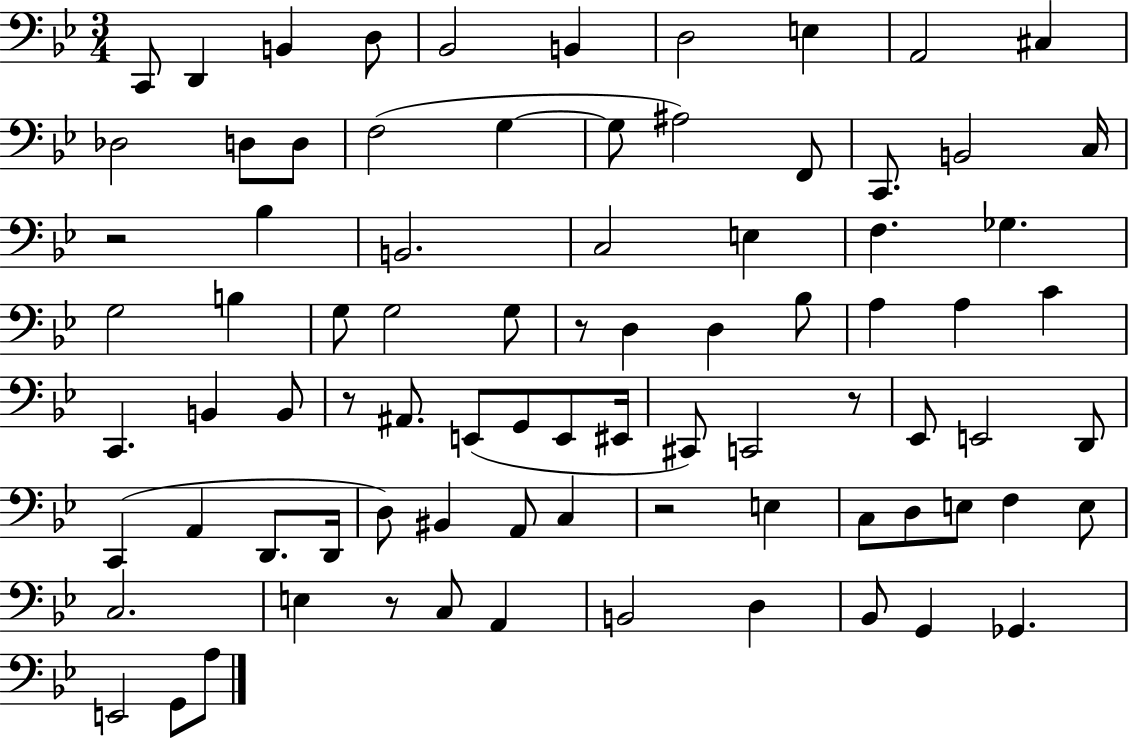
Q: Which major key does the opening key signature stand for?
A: Bb major